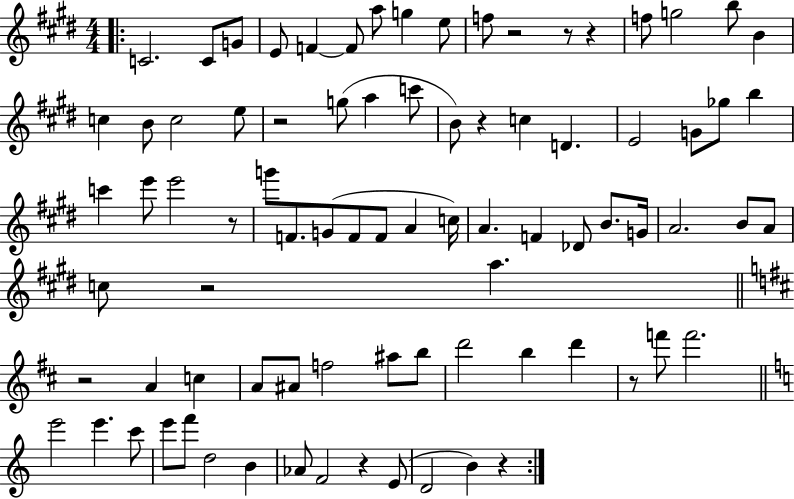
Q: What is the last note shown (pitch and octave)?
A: B4